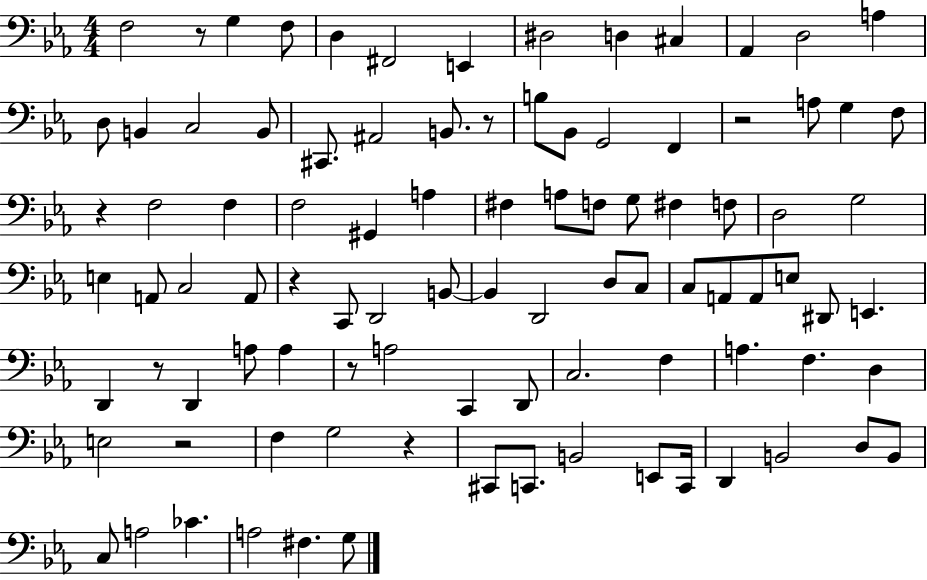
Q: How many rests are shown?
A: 9